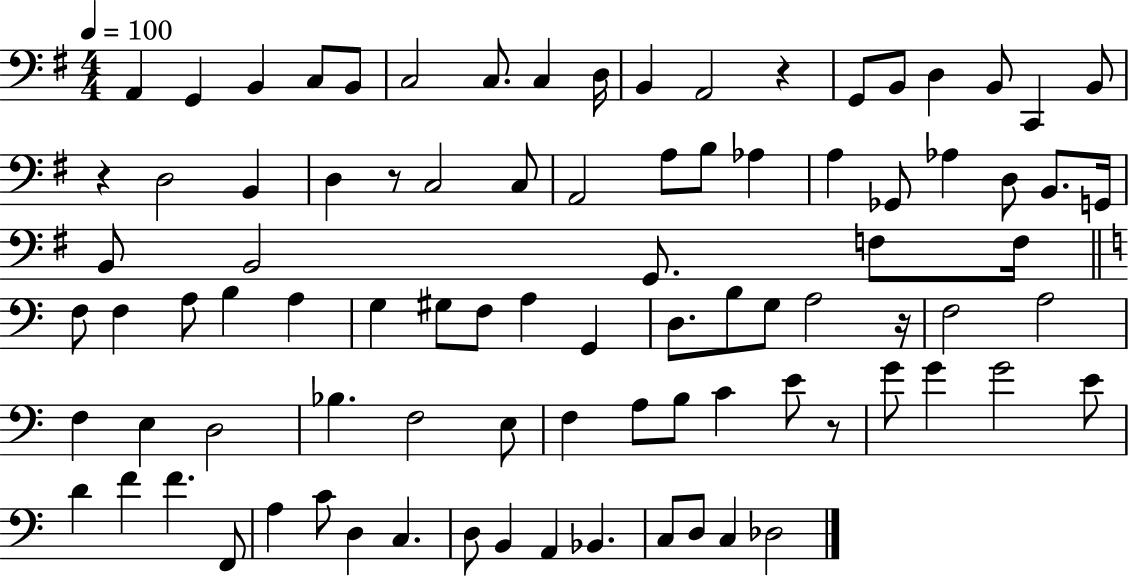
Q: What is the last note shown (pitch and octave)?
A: Db3